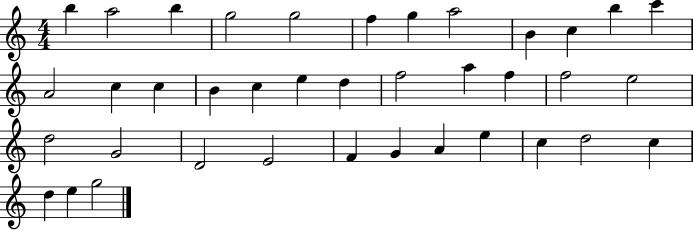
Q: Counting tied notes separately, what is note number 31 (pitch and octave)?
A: A4